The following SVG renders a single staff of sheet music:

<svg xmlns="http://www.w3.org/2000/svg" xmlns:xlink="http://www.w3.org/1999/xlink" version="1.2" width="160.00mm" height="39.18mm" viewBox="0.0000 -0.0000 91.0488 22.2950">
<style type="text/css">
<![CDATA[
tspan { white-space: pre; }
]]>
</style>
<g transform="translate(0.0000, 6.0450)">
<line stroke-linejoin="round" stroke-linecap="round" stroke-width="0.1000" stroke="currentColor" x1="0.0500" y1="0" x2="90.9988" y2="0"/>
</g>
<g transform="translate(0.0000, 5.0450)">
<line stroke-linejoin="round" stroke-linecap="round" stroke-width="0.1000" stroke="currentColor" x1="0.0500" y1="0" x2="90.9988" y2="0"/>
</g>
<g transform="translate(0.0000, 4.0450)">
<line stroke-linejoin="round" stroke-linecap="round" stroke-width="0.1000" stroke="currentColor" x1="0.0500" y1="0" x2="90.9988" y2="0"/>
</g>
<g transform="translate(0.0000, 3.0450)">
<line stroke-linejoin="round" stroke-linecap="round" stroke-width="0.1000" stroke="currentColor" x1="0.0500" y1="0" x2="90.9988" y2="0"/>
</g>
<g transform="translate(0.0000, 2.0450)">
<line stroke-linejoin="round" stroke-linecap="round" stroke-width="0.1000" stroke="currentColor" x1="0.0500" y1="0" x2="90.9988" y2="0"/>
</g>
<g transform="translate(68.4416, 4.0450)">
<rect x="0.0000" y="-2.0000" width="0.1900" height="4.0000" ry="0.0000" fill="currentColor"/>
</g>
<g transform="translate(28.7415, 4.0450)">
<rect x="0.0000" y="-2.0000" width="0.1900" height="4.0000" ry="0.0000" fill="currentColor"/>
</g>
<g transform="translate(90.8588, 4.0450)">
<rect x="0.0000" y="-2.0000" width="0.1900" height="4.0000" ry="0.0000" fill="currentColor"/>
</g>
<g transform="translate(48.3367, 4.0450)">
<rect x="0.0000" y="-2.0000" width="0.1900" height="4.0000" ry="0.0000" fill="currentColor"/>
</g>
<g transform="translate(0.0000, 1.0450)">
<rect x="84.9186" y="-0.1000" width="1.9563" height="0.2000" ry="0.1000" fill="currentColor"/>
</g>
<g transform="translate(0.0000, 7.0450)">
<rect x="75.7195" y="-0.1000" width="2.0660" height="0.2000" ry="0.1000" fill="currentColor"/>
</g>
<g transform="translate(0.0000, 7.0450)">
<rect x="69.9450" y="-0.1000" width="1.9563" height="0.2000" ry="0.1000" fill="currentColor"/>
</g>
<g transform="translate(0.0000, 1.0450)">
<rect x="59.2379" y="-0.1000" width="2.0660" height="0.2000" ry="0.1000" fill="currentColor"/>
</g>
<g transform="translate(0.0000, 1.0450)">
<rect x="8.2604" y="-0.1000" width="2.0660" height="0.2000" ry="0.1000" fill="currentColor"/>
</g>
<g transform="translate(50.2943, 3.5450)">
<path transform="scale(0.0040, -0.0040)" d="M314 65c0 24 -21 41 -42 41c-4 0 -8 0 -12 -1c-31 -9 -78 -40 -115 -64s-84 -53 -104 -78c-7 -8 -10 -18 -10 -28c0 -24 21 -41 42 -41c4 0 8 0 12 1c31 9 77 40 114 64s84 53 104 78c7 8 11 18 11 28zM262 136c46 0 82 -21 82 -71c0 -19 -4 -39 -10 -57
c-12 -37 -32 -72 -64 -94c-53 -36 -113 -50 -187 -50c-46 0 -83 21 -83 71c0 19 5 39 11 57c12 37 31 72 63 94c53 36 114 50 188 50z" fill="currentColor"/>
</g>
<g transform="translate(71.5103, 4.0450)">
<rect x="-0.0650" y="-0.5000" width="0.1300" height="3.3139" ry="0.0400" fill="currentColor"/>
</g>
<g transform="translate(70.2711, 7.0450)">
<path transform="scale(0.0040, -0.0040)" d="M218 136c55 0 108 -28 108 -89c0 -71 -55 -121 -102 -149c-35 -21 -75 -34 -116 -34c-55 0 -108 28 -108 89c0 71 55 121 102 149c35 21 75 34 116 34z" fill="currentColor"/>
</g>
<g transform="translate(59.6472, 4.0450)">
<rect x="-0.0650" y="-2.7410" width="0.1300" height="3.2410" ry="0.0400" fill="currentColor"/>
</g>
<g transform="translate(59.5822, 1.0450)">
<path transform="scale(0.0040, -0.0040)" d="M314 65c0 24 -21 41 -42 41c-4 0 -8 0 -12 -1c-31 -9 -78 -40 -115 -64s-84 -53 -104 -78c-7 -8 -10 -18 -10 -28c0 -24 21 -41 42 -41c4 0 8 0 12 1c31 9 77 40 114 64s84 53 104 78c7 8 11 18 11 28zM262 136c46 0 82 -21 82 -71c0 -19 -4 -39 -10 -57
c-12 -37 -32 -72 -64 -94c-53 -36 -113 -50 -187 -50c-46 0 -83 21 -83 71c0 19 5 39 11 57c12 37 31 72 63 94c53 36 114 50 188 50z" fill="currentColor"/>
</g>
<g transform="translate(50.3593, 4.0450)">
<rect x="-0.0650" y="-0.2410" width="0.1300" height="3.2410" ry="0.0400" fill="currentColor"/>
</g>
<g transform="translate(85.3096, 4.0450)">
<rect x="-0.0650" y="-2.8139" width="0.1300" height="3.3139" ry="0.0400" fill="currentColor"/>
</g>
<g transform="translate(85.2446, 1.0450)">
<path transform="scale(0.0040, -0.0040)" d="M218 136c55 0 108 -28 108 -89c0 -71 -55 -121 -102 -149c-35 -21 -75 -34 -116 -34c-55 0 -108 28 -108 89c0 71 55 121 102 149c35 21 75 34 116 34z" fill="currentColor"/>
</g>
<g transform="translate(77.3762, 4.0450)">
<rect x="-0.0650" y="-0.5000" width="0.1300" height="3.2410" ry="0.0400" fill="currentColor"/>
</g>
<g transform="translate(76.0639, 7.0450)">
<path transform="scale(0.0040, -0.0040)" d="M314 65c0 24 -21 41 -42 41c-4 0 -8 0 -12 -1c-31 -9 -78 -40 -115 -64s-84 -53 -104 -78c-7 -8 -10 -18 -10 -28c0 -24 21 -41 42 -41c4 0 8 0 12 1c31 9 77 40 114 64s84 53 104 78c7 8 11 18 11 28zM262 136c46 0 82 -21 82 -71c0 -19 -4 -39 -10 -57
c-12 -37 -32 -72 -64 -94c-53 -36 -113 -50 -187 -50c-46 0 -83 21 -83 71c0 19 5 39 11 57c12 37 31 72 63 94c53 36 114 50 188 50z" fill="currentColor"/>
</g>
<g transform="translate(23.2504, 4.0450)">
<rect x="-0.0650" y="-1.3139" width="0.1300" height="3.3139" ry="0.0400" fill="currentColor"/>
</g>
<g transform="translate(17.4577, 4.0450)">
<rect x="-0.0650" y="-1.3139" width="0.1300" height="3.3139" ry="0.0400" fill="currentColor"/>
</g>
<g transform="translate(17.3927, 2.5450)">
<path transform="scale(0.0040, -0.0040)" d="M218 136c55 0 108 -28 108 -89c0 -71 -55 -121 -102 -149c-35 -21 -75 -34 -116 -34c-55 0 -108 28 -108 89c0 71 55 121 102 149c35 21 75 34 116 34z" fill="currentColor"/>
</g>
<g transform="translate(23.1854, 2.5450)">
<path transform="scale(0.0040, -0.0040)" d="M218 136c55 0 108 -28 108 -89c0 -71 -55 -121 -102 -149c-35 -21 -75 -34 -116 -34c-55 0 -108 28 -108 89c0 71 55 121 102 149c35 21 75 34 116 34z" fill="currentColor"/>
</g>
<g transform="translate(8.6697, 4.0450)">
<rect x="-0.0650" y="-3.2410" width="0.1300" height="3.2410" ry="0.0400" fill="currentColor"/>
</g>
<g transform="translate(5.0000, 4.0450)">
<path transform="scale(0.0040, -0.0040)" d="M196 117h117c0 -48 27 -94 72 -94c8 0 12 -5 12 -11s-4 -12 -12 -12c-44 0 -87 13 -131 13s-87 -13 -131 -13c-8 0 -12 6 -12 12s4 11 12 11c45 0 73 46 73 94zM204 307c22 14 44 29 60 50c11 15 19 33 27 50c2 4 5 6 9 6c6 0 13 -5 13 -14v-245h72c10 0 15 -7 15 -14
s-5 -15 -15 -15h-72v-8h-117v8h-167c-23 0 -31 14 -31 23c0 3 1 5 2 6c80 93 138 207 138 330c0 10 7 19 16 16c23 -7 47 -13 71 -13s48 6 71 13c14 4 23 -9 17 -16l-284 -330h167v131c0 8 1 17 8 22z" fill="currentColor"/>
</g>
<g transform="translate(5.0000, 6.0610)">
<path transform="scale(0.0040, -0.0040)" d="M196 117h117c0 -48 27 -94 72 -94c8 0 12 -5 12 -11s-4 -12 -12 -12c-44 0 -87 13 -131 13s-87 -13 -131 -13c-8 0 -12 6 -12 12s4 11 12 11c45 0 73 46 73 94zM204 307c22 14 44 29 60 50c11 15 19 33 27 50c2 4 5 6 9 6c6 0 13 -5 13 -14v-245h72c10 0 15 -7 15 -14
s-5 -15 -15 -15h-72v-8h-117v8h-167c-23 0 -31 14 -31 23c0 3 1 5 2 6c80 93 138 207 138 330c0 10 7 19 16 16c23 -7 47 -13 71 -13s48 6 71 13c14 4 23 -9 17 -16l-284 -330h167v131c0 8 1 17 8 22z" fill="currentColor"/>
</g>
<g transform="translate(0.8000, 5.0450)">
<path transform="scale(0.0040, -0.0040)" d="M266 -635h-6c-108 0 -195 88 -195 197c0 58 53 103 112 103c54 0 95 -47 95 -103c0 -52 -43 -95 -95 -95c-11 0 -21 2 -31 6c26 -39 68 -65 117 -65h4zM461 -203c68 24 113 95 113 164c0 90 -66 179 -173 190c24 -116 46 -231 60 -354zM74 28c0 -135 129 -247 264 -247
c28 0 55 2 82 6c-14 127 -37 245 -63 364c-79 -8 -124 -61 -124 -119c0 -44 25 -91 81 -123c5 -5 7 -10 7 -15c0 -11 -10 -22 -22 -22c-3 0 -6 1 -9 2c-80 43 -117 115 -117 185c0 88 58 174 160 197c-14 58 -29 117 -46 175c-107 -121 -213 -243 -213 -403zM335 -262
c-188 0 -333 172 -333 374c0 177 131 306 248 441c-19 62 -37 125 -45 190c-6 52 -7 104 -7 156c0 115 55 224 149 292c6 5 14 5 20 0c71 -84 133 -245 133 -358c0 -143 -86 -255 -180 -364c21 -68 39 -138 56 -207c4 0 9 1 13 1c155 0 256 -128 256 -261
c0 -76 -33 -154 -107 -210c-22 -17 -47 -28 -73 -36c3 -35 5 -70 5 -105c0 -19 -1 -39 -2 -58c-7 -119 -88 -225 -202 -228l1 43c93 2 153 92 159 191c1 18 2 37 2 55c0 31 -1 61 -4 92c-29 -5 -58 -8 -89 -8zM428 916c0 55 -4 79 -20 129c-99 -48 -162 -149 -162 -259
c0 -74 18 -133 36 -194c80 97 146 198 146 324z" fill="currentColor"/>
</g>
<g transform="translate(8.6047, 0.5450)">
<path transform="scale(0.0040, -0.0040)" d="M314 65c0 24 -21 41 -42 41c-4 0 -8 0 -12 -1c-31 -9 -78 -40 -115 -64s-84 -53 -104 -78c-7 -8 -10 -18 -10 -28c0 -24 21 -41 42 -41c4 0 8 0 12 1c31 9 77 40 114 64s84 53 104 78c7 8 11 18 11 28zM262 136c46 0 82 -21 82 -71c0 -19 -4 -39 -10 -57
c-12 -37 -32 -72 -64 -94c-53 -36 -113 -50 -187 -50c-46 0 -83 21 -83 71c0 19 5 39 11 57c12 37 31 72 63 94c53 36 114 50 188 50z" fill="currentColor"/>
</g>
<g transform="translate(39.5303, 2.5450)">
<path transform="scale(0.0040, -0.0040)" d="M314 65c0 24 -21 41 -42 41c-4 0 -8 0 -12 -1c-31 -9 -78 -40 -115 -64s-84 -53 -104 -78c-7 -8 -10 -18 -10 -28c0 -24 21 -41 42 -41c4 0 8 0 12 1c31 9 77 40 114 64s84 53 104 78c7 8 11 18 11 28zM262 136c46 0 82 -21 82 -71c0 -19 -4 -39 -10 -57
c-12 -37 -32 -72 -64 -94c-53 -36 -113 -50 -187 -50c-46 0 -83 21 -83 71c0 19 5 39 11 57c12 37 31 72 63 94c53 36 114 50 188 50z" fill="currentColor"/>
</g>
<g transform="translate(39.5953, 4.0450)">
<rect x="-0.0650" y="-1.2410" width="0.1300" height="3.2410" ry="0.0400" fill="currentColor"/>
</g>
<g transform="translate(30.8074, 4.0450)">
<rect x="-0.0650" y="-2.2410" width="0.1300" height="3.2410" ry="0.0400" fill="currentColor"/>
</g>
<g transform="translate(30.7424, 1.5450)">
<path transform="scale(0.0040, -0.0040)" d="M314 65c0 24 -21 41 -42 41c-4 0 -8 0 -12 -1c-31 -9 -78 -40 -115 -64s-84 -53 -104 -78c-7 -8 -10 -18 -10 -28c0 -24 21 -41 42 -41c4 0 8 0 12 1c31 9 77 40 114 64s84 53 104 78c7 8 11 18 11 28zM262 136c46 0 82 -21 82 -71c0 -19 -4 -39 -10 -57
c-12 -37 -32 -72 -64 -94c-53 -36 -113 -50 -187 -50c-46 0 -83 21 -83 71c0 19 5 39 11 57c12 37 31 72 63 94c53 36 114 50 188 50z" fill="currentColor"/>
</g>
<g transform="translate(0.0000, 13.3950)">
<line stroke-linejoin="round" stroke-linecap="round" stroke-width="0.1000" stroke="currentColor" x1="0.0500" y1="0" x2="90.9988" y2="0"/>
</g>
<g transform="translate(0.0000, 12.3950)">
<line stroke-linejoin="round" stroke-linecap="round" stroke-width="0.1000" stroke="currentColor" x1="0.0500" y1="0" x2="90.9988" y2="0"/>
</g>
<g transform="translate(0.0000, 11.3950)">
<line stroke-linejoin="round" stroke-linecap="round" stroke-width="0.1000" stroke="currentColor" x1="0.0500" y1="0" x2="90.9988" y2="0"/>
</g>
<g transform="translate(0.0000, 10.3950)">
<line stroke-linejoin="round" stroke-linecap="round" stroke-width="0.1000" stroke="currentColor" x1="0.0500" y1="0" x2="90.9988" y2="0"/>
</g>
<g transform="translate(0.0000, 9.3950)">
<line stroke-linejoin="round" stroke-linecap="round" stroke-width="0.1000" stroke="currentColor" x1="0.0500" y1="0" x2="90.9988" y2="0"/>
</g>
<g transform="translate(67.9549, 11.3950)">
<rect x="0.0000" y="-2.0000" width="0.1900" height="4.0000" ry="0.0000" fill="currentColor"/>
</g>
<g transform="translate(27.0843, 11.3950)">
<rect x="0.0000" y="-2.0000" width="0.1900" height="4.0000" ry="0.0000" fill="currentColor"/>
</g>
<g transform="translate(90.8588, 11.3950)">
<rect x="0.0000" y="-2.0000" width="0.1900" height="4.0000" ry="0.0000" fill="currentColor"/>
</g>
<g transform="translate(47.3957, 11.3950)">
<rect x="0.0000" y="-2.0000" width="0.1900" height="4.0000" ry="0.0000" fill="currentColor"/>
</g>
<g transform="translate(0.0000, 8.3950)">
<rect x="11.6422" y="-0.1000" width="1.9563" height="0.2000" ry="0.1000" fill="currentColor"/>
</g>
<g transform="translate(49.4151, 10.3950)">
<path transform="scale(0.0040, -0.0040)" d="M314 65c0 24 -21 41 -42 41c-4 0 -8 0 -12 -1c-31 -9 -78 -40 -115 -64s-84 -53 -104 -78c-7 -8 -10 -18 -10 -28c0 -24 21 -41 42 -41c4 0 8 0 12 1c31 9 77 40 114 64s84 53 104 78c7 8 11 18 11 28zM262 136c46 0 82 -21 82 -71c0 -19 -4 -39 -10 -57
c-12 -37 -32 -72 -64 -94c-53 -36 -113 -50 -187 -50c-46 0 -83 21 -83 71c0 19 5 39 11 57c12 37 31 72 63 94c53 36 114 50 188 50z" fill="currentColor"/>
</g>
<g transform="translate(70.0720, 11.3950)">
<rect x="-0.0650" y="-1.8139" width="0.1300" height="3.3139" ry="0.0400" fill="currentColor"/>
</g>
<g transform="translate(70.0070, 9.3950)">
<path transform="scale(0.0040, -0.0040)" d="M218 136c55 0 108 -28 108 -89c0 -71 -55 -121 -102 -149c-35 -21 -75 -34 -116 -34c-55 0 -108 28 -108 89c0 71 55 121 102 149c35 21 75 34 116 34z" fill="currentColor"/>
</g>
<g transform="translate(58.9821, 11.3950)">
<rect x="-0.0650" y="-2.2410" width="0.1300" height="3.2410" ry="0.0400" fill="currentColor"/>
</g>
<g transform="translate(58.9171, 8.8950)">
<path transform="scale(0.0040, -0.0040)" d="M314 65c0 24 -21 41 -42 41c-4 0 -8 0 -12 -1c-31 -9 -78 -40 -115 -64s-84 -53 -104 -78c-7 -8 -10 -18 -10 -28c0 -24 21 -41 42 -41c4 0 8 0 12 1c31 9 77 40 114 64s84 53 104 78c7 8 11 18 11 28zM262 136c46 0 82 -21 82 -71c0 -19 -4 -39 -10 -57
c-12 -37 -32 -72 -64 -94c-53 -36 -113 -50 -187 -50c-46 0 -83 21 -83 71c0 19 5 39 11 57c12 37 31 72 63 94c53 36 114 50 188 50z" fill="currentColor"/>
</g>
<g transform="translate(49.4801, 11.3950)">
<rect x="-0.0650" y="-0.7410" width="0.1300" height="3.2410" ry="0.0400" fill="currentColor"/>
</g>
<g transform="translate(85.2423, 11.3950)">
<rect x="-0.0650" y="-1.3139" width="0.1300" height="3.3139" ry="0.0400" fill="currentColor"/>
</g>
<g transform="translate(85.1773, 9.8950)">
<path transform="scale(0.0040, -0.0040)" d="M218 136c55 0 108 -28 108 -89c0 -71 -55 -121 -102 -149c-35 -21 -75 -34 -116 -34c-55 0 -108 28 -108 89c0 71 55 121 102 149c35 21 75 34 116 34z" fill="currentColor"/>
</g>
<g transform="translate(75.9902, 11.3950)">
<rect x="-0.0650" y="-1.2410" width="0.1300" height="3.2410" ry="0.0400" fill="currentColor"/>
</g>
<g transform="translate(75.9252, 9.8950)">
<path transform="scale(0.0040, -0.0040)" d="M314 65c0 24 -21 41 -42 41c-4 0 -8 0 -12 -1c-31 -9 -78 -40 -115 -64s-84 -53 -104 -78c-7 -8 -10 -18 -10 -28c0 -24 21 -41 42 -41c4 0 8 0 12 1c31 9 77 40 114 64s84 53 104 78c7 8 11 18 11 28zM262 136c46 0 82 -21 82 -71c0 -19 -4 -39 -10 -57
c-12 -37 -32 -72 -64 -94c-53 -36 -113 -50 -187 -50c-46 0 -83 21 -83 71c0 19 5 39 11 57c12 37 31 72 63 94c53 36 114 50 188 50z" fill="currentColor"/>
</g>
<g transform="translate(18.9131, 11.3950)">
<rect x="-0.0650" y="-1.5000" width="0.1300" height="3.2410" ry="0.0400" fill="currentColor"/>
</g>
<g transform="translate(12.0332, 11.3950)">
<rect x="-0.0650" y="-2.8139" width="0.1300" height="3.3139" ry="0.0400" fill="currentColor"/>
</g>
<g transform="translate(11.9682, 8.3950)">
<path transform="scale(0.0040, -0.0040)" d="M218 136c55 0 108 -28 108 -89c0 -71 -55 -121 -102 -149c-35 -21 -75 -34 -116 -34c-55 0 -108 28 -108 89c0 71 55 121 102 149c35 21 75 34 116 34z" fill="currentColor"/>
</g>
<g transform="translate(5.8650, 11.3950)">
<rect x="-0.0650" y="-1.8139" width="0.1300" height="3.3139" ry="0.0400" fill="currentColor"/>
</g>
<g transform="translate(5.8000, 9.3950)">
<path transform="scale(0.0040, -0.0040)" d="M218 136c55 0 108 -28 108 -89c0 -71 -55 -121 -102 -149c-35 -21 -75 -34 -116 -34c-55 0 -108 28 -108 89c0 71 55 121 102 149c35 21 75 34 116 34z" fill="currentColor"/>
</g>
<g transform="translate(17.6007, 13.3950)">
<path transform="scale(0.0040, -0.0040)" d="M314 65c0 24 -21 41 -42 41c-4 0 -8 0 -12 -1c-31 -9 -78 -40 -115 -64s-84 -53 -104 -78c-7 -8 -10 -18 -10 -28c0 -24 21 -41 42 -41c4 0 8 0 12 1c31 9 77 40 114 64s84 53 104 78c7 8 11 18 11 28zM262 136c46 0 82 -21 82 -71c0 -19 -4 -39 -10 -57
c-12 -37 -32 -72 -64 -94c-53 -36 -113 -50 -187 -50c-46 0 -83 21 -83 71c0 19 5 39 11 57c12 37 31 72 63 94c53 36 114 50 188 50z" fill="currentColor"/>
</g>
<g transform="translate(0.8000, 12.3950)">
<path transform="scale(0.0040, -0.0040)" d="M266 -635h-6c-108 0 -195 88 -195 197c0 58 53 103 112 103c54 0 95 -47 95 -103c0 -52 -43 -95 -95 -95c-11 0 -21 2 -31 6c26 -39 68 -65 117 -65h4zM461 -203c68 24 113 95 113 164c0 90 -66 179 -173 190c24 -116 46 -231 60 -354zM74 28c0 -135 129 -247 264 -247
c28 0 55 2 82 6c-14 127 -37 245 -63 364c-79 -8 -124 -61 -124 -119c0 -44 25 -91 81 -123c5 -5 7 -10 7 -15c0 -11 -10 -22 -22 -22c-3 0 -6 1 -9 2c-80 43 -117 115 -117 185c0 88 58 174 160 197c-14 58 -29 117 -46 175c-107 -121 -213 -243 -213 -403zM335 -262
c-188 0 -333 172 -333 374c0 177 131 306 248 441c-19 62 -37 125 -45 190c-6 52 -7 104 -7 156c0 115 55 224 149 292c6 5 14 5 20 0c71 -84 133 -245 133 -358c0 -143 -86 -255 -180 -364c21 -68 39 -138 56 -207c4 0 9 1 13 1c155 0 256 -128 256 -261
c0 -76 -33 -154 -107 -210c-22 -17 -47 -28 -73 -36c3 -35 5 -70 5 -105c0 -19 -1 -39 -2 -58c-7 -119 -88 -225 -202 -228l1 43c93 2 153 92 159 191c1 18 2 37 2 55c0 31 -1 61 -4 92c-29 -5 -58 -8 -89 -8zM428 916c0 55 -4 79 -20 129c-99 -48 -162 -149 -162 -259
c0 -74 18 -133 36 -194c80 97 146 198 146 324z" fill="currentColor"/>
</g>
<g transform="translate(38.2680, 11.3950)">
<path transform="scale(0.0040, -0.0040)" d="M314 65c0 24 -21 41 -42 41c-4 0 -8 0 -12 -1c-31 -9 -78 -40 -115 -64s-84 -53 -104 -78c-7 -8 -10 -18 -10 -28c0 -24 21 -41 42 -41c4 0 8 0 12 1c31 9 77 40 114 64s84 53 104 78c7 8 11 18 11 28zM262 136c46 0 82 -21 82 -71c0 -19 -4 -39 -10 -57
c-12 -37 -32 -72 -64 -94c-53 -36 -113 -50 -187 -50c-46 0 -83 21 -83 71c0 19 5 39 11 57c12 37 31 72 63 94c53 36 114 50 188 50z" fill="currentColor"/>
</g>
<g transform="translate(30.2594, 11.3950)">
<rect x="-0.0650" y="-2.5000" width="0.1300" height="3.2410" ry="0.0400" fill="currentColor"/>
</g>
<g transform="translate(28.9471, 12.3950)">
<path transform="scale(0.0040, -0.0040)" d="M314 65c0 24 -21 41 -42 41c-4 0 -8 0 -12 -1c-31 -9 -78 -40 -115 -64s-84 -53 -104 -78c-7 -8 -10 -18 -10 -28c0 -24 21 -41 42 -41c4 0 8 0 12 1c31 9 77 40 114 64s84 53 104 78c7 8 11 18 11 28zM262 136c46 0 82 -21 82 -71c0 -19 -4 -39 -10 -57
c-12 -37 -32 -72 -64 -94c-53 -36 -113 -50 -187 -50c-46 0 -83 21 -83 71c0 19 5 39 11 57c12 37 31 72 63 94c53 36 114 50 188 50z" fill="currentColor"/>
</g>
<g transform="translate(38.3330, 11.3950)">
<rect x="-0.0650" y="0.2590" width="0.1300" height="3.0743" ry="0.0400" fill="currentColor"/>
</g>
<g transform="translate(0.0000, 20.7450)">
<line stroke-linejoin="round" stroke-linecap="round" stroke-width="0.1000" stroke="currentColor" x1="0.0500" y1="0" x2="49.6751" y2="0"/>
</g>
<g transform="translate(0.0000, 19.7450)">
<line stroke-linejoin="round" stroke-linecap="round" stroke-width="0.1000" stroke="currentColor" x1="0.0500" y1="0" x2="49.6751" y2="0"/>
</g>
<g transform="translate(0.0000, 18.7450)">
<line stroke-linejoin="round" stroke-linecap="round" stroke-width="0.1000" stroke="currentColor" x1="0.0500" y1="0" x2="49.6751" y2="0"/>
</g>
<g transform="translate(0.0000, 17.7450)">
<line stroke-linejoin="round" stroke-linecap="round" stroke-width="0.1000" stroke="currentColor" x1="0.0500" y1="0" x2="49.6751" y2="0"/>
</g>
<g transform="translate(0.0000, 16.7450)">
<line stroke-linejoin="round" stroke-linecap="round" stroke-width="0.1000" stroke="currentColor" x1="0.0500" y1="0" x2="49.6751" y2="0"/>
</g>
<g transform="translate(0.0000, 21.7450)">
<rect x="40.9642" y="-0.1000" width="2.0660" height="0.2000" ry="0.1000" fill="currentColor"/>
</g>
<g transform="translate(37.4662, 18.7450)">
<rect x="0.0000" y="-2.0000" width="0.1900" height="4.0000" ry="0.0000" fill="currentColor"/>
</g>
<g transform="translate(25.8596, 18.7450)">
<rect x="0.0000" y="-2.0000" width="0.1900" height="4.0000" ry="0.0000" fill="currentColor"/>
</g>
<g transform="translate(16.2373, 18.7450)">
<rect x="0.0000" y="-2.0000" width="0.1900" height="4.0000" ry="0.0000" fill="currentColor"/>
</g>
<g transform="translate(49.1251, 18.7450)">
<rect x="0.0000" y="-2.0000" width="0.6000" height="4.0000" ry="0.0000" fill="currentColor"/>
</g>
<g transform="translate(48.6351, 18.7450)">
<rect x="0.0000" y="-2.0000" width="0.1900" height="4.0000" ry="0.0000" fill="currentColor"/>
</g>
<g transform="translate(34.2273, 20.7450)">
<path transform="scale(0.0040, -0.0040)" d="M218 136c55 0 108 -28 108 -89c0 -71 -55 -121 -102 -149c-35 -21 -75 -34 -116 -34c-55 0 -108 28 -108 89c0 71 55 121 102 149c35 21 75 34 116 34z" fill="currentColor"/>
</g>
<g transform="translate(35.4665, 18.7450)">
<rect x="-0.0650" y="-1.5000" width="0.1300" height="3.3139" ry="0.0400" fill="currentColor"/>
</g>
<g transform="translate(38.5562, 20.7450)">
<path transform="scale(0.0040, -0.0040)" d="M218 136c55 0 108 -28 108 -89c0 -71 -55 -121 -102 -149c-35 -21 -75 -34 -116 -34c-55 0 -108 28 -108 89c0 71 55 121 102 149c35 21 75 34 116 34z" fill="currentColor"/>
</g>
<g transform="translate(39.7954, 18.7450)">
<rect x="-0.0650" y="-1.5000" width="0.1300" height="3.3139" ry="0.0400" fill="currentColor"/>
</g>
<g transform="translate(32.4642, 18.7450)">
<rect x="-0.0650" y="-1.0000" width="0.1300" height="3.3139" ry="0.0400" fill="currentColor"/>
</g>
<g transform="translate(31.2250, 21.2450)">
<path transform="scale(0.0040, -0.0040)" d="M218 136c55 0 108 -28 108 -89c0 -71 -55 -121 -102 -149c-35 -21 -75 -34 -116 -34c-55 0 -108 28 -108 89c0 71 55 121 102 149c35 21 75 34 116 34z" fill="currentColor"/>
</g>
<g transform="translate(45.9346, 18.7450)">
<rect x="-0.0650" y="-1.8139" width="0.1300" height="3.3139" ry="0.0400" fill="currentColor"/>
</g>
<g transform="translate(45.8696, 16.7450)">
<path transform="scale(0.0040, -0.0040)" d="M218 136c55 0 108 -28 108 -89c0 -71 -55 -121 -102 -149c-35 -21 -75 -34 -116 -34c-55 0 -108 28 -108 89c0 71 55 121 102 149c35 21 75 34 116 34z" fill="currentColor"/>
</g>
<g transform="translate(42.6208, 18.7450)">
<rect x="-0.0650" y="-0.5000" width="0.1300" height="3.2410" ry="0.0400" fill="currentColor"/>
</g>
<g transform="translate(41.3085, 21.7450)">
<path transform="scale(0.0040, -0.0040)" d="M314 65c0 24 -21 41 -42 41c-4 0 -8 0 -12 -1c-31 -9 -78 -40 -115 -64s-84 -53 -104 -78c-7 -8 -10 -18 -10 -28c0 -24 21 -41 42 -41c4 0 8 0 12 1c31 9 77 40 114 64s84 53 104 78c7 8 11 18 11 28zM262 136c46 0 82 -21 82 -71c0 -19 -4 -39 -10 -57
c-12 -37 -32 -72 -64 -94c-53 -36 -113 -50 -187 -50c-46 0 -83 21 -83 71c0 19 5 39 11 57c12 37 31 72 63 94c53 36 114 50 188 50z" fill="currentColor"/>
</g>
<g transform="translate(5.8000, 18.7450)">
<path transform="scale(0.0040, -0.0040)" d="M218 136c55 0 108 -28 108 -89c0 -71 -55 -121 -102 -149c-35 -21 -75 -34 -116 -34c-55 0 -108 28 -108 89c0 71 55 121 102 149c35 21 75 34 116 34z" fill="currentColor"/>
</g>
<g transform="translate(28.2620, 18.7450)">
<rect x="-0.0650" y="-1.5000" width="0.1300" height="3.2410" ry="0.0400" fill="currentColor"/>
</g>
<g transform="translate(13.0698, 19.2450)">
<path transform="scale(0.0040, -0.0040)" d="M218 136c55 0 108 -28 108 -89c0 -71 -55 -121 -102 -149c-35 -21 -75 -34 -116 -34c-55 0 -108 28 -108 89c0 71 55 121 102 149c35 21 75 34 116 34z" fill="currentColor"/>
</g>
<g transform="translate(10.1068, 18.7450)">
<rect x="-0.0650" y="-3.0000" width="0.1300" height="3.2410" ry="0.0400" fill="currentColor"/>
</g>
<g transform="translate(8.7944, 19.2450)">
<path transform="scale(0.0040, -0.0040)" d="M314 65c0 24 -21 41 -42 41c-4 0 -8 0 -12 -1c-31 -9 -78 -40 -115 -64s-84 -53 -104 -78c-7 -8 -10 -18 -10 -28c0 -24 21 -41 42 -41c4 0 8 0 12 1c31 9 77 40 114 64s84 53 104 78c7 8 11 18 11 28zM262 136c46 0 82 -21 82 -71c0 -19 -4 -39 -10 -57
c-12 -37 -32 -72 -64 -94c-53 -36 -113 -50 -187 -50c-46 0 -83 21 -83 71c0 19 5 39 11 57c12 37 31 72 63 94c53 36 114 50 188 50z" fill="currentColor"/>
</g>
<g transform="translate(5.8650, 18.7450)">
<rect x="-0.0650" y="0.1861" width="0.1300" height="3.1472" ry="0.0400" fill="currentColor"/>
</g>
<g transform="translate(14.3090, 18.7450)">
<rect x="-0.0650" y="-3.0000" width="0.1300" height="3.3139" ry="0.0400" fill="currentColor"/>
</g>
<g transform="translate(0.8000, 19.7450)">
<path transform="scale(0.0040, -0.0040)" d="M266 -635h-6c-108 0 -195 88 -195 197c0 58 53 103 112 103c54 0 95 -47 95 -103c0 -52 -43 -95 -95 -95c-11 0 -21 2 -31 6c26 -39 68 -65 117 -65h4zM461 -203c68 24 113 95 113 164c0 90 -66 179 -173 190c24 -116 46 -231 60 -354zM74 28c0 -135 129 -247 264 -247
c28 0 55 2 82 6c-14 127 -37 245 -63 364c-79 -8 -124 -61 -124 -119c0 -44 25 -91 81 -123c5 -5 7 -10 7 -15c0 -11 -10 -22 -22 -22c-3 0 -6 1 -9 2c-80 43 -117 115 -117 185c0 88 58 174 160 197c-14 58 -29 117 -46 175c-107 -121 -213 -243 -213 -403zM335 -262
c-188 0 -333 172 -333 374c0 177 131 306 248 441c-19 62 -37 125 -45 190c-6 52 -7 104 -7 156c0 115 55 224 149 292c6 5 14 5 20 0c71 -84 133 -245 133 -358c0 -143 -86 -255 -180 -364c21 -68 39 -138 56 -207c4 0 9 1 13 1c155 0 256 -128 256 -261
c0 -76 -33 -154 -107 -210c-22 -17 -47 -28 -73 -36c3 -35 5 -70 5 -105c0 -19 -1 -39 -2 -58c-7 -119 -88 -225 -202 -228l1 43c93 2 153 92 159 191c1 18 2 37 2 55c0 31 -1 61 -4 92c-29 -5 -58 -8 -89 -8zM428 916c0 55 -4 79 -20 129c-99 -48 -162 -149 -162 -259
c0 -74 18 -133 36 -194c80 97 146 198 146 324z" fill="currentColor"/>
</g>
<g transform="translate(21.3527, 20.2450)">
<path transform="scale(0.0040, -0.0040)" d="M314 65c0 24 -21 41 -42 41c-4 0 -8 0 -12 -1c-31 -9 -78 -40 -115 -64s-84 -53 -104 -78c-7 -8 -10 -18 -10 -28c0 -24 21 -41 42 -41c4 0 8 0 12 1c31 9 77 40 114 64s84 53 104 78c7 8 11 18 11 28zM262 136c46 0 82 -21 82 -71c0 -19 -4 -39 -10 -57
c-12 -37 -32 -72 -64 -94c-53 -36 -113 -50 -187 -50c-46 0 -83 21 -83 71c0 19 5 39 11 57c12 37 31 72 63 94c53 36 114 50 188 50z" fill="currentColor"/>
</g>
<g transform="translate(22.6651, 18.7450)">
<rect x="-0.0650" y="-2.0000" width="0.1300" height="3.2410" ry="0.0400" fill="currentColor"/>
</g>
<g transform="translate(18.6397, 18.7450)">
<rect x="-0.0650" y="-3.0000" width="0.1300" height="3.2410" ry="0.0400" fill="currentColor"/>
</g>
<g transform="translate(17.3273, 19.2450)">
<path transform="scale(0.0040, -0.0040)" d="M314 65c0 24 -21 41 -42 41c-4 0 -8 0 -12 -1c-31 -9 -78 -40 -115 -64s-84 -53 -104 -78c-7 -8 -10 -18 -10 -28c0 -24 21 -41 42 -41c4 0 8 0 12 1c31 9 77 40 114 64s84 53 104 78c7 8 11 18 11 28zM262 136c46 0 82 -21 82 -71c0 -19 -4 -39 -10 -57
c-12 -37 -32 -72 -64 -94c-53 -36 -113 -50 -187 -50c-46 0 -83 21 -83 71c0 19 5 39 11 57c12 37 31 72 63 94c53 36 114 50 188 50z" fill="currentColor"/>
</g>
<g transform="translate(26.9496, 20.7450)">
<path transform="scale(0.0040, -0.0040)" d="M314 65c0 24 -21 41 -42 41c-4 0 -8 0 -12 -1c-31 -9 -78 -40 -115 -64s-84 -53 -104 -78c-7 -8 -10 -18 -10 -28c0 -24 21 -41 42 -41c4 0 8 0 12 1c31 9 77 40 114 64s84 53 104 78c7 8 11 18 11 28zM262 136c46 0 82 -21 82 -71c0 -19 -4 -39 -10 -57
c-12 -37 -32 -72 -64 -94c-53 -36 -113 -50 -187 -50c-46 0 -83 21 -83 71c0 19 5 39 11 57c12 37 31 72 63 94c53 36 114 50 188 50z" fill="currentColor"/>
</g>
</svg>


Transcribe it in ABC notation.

X:1
T:
M:4/4
L:1/8
K:C
b4 e2 e2 | g4 e4 | c4 a4 | C2 C4 a2 |
f2 a2 E4 | G4 B4 | d4 g4 | f2 e4 e2 |
B2 A4 A2 | A4 F4 | E4 D2 E2 | E2 C4 f2 |]